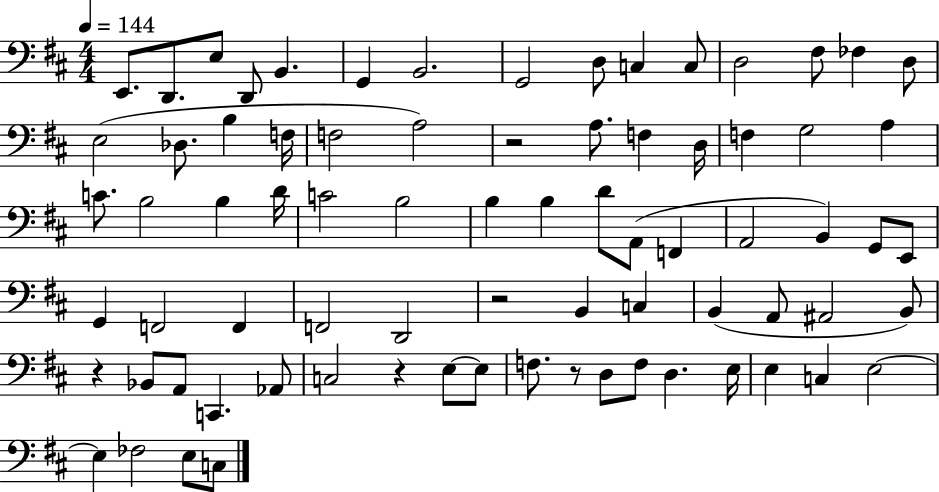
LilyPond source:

{
  \clef bass
  \numericTimeSignature
  \time 4/4
  \key d \major
  \tempo 4 = 144
  e,8. d,8. e8 d,8 b,4. | g,4 b,2. | g,2 d8 c4 c8 | d2 fis8 fes4 d8 | \break e2( des8. b4 f16 | f2 a2) | r2 a8. f4 d16 | f4 g2 a4 | \break c'8. b2 b4 d'16 | c'2 b2 | b4 b4 d'8 a,8( f,4 | a,2 b,4) g,8 e,8 | \break g,4 f,2 f,4 | f,2 d,2 | r2 b,4 c4 | b,4( a,8 ais,2 b,8) | \break r4 bes,8 a,8 c,4. aes,8 | c2 r4 e8~ e8 | f8. r8 d8 f8 d4. e16 | e4 c4 e2~ | \break e4 fes2 e8 c8 | \bar "|."
}